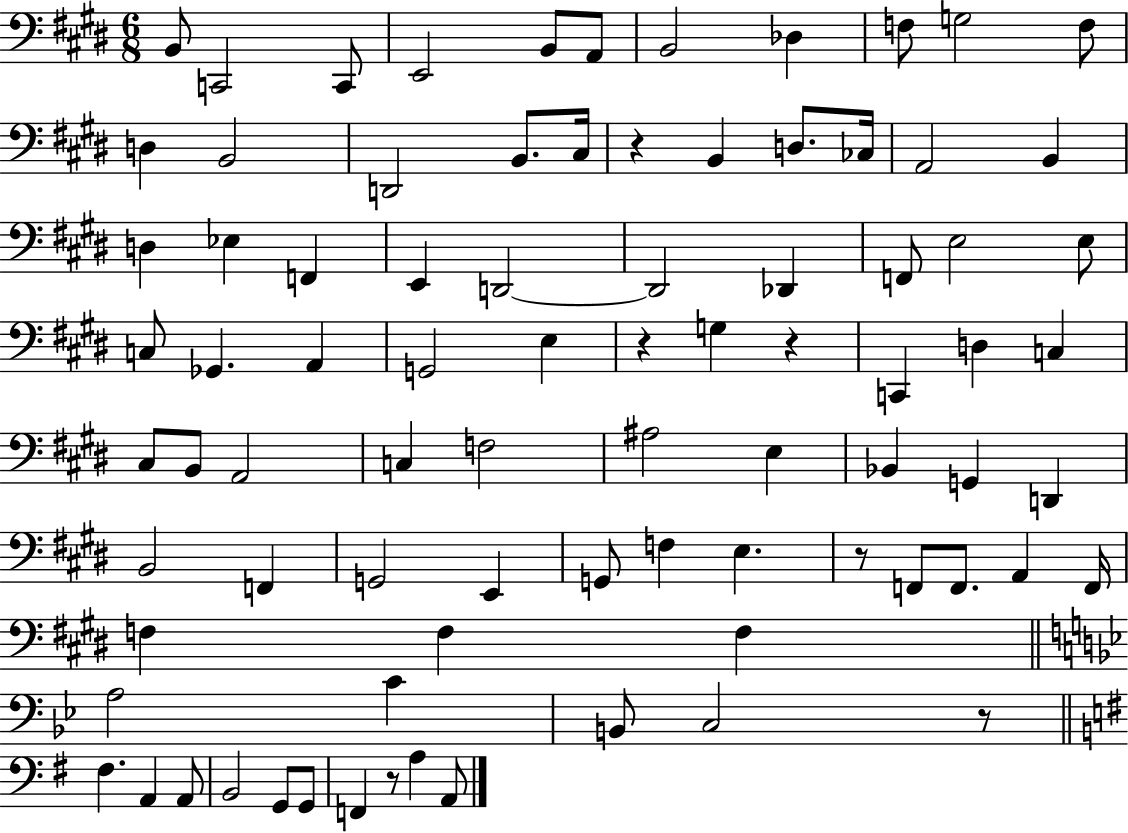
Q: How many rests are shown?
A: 6